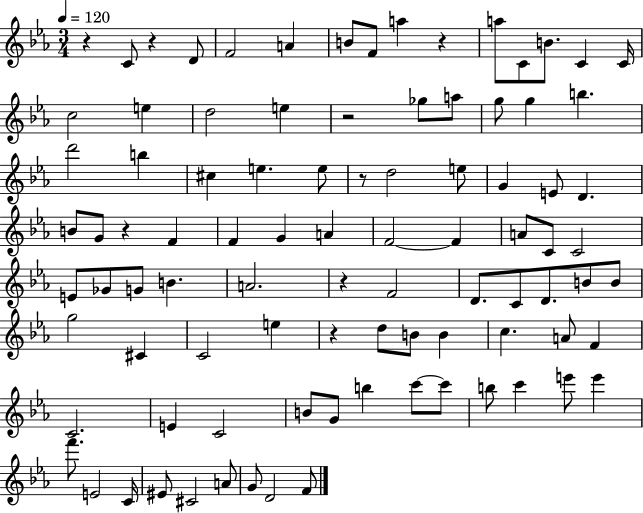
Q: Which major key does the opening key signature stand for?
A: Eb major